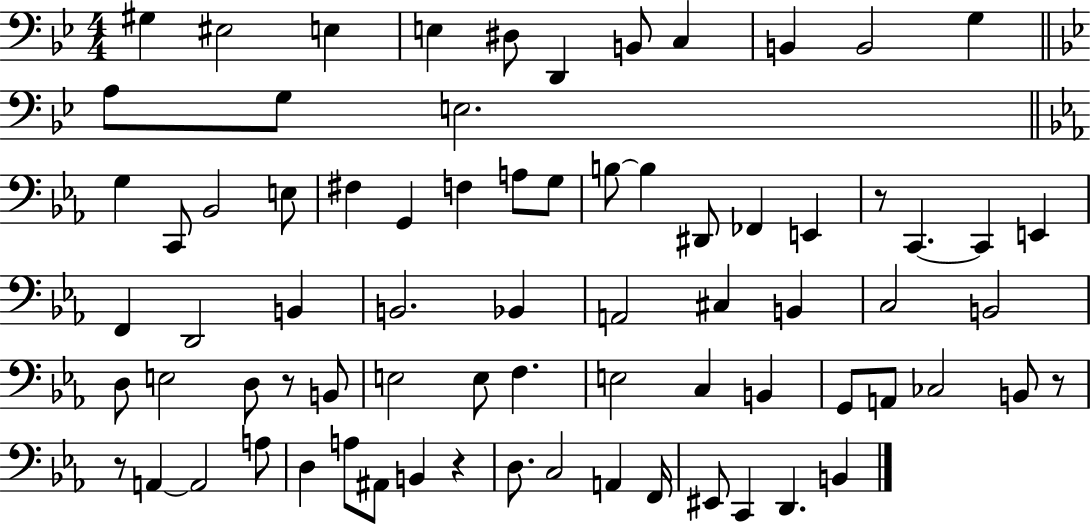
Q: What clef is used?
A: bass